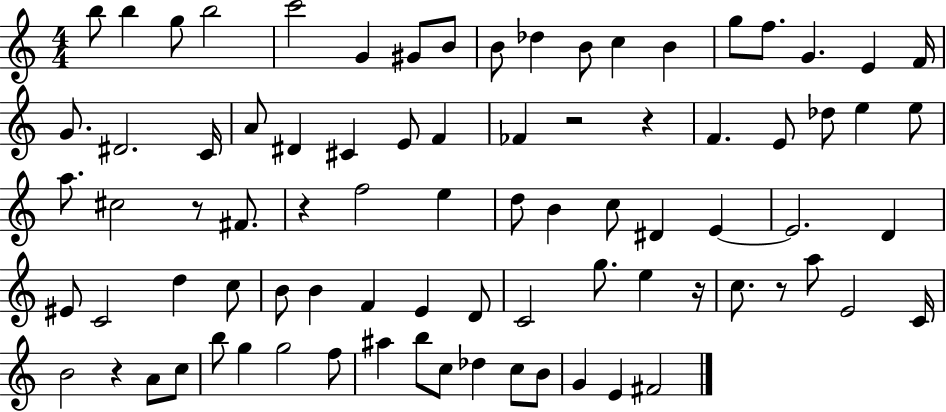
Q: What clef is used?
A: treble